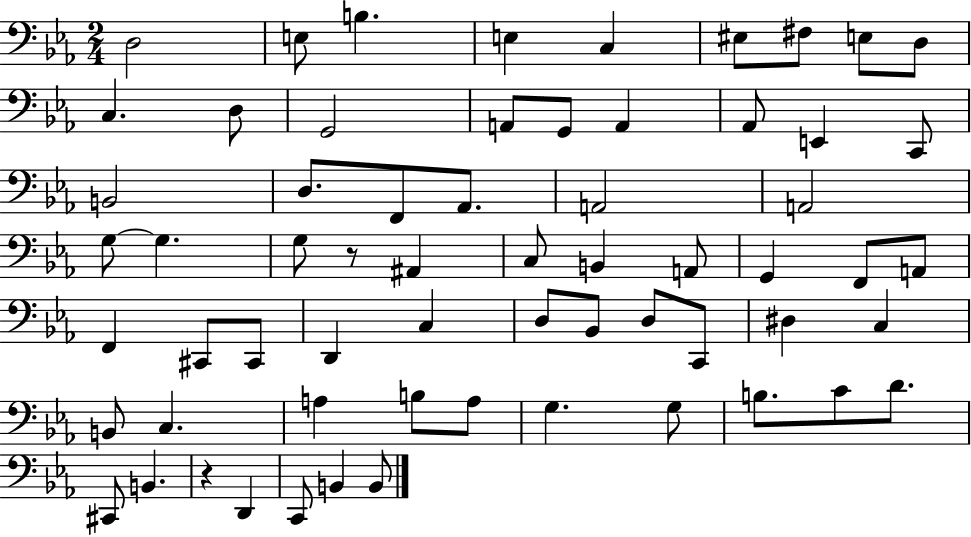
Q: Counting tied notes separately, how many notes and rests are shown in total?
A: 63